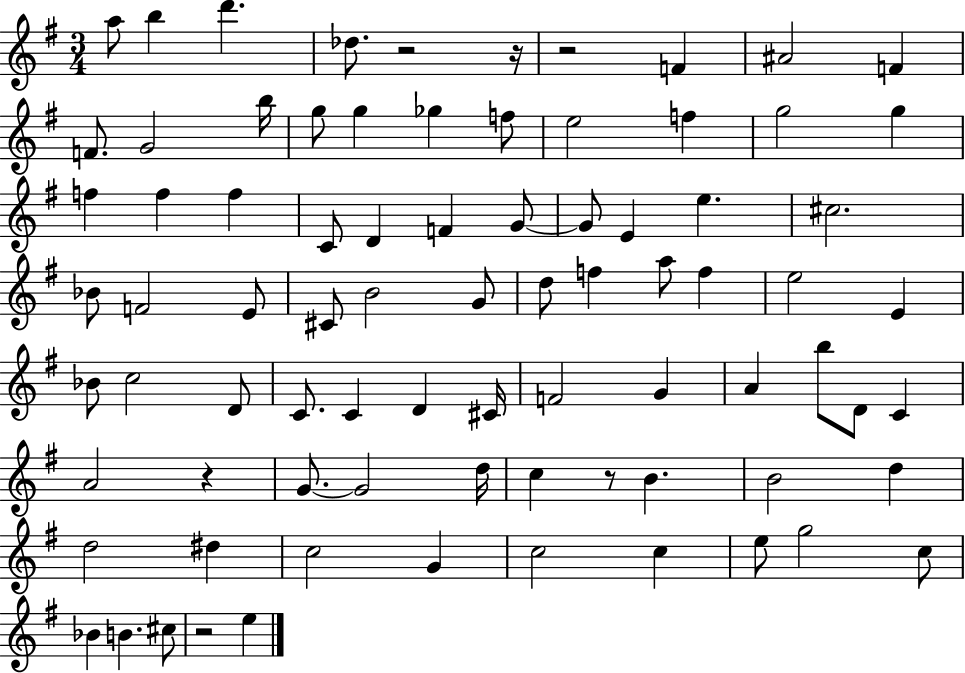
X:1
T:
M:3/4
L:1/8
K:G
a b2 d'3 | _d3/2 z4 z/2 | z4 =F2 | ^A4 =F2 |
=F3/2 G4 b/2 | g g2 _g2 =f | e4 =f2 | g4 g2 |
=f2 =f2 =f2 | C D2 =F2 G- | G E2 e3 | ^c6 |
_B =F4 E | ^C B4 G | d =f2 a =f2 | e4 E2 |
_B c4 D | C3/2 C2 D2 ^C/2 | =F4 G2 | A2 b D C2 |
A4 z2 | G3/2- G4 d/2 | c2 z B3 | B4 d2 |
d4 ^d2 | c4 G2 | c4 c2 | e g4 c |
_B2 =B3 ^c | z4 e2 |]